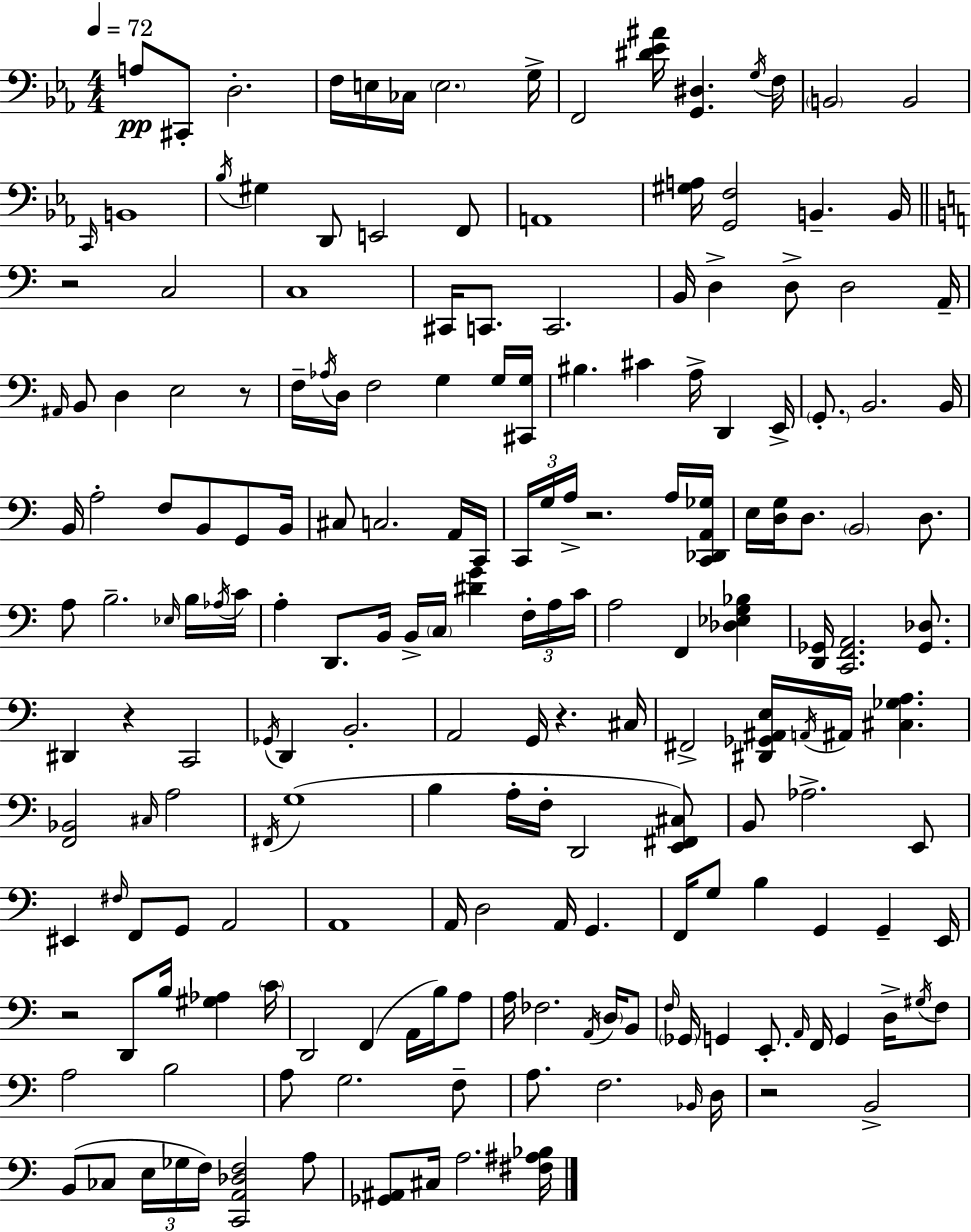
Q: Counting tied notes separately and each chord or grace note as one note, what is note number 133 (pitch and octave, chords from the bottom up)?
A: G2